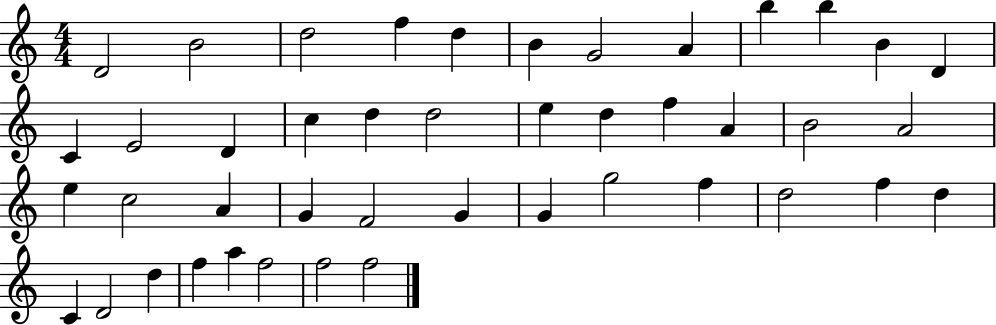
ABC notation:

X:1
T:
M:4/4
L:1/8
K:C
D4 B4 | d4 f2 d2 | B2 G4 A2 | b2 b2 B2 D2 |
C2 E4 D2 | c2 d2 d4 | e2 d2 f2 A2 | B4 A4 |
e2 c4 A2 | G2 F4 G2 | G2 g4 f2 | d4 f2 d2 |
C2 D4 d2 | f2 a2 f4 | f4 f4 |]